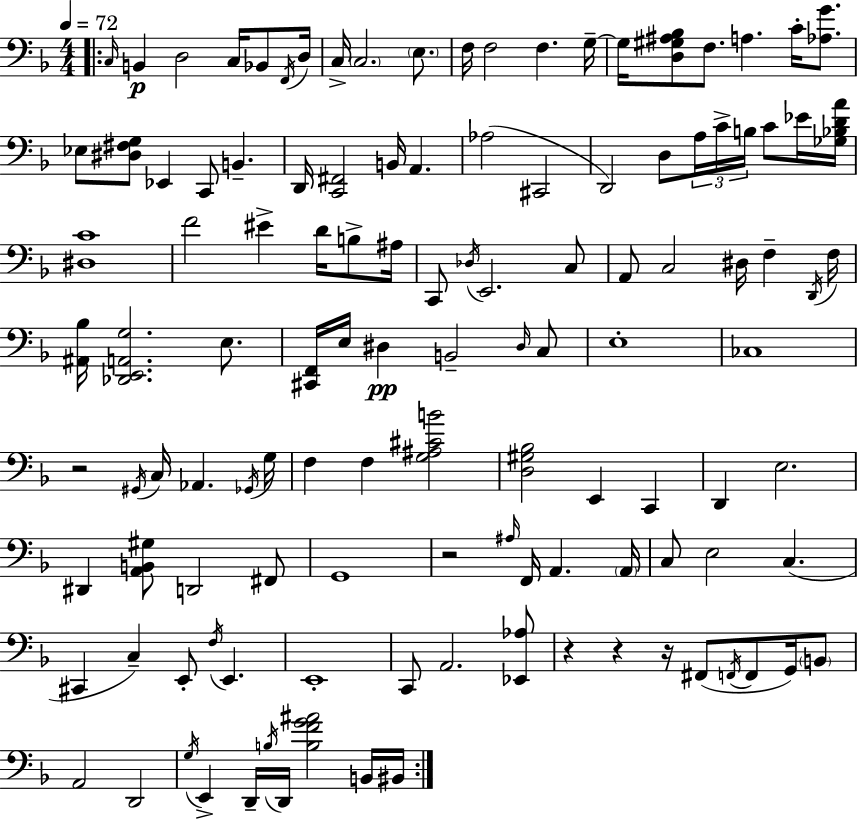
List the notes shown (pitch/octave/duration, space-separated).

{C3/s} B2/q D3/h C3/s Bb2/e {F2/s} D3/s C3/s C3/h. E3/e. F3/s F3/h F3/q. G3/s G3/s [D3,G#3,A#3,Bb3]/e F3/e. A3/q. C4/s [Ab3,G4]/e. Eb3/e [D#3,F#3,G3]/e Eb2/q C2/e B2/q. D2/s [C2,F#2]/h B2/s A2/q. Ab3/h C#2/h D2/h D3/e 3(A3/s C4/s B3/s) C4/e Eb4/s [Gb3,Bb3,D4,A4]/s [D#3,C4]/w F4/h E#4/q D4/s B3/e A#3/s C2/e {Db3/s} E2/h. C3/e A2/e C3/h D#3/s F3/q {D2/s} F3/s [A#2,Bb3]/s [Db2,E2,A2,G3]/h. E3/e. [C#2,F2]/s E3/s D#3/q B2/h {D#3/s} C3/e E3/w Cb3/w R/h {G#2/s} C3/s Ab2/q. {Gb2/s} G3/s F3/q F3/q [G3,A#3,C#4,B4]/h [D3,G#3,Bb3]/h E2/q C2/q D2/q E3/h. D#2/q [A2,B2,G#3]/e D2/h F#2/e G2/w R/h {A#3/s} F2/s A2/q. A2/s C3/e E3/h C3/q. C#2/q C3/q E2/e {F3/s} E2/q. E2/w C2/e A2/h. [Eb2,Ab3]/e R/q R/q R/s F#2/e {F2/s} F2/e G2/s B2/e A2/h D2/h {G3/s} E2/q D2/s {B3/s} D2/s [B3,F4,G4,A#4]/h B2/s B#2/s